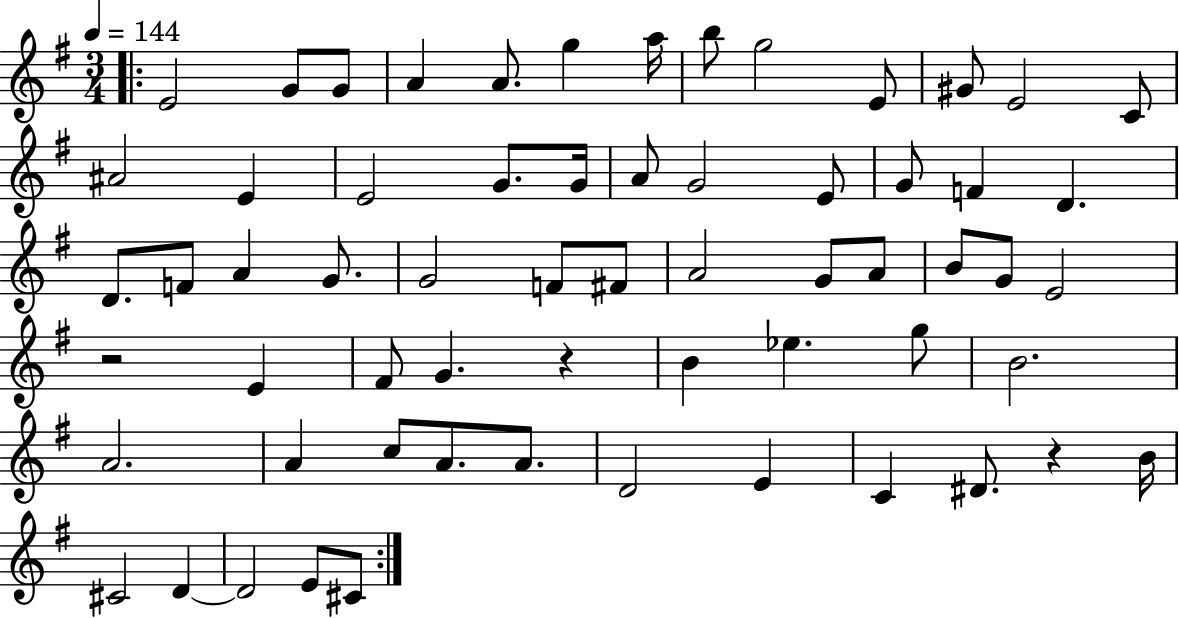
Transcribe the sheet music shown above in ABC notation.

X:1
T:
M:3/4
L:1/8
Q:1/4=144
K:G
|: E4 G G | A2 A3/2 g2 a/2 | b g4 E | ^G E4 C |
^A4 E2 | E4 G3/2 G/2 | A G4 E | G =F2 D3 |
D3/2 =F A2 G3/2 | G4 =F ^F | A4 G A | B G E4 |
z4 E2 | F G3 z2 | B2 _e3 g | B6 |
A6 | A2 c A3/2 A3/2 | D4 E2 | C2 ^D3/2 z2 B/2 |
^C4 D2- | D4 E ^C :|